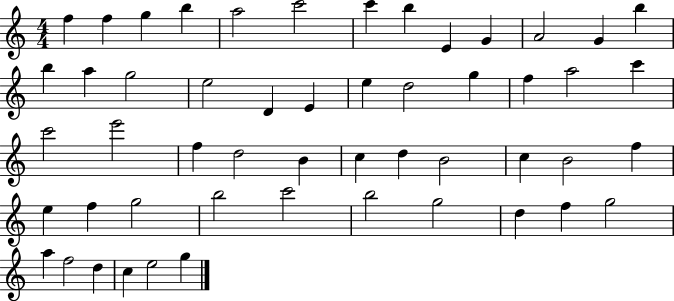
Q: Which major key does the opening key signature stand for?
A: C major